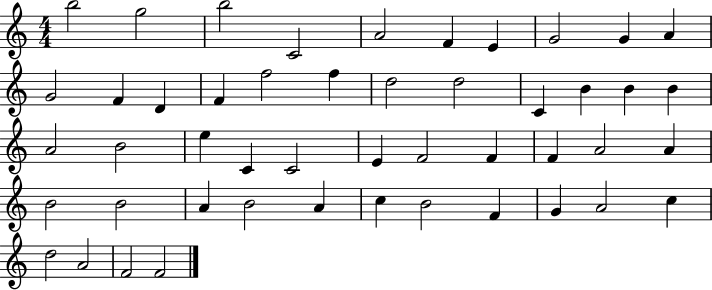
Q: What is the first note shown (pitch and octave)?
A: B5